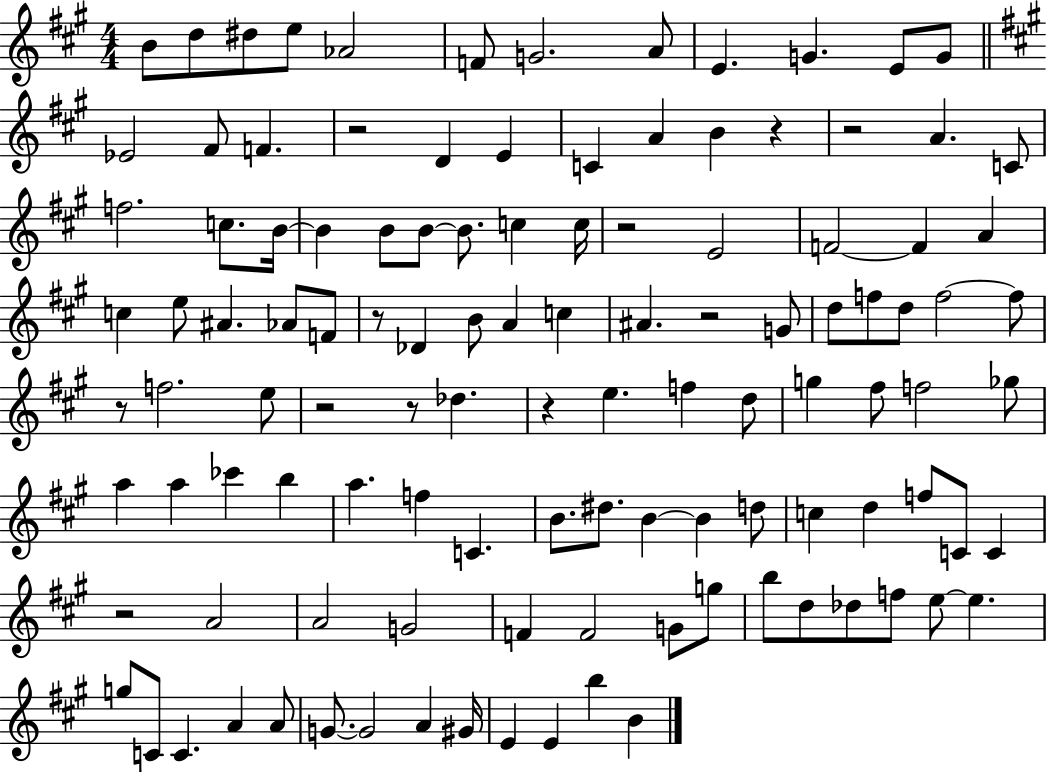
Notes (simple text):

B4/e D5/e D#5/e E5/e Ab4/h F4/e G4/h. A4/e E4/q. G4/q. E4/e G4/e Eb4/h F#4/e F4/q. R/h D4/q E4/q C4/q A4/q B4/q R/q R/h A4/q. C4/e F5/h. C5/e. B4/s B4/q B4/e B4/e B4/e. C5/q C5/s R/h E4/h F4/h F4/q A4/q C5/q E5/e A#4/q. Ab4/e F4/e R/e Db4/q B4/e A4/q C5/q A#4/q. R/h G4/e D5/e F5/e D5/e F5/h F5/e R/e F5/h. E5/e R/h R/e Db5/q. R/q E5/q. F5/q D5/e G5/q F#5/e F5/h Gb5/e A5/q A5/q Cb6/q B5/q A5/q. F5/q C4/q. B4/e. D#5/e. B4/q B4/q D5/e C5/q D5/q F5/e C4/e C4/q R/h A4/h A4/h G4/h F4/q F4/h G4/e G5/e B5/e D5/e Db5/e F5/e E5/e E5/q. G5/e C4/e C4/q. A4/q A4/e G4/e. G4/h A4/q G#4/s E4/q E4/q B5/q B4/q